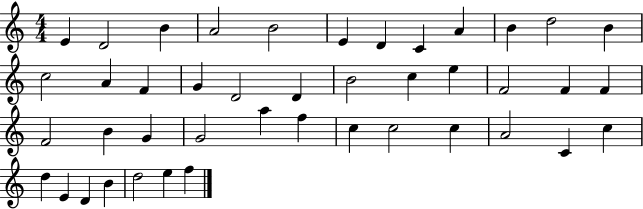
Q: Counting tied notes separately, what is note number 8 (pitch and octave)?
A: C4